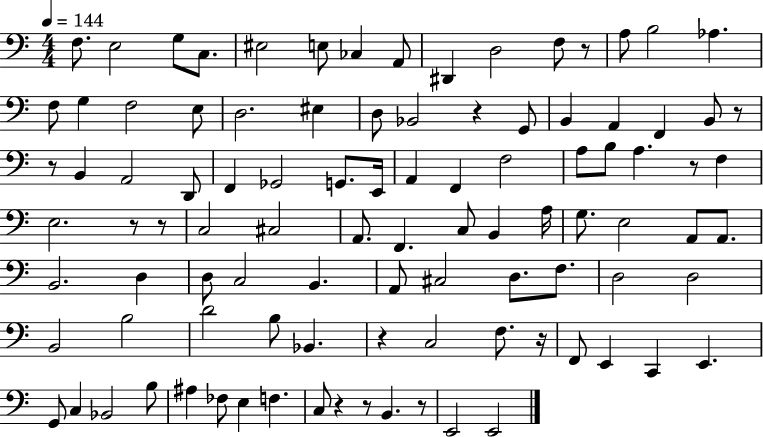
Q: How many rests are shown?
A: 12